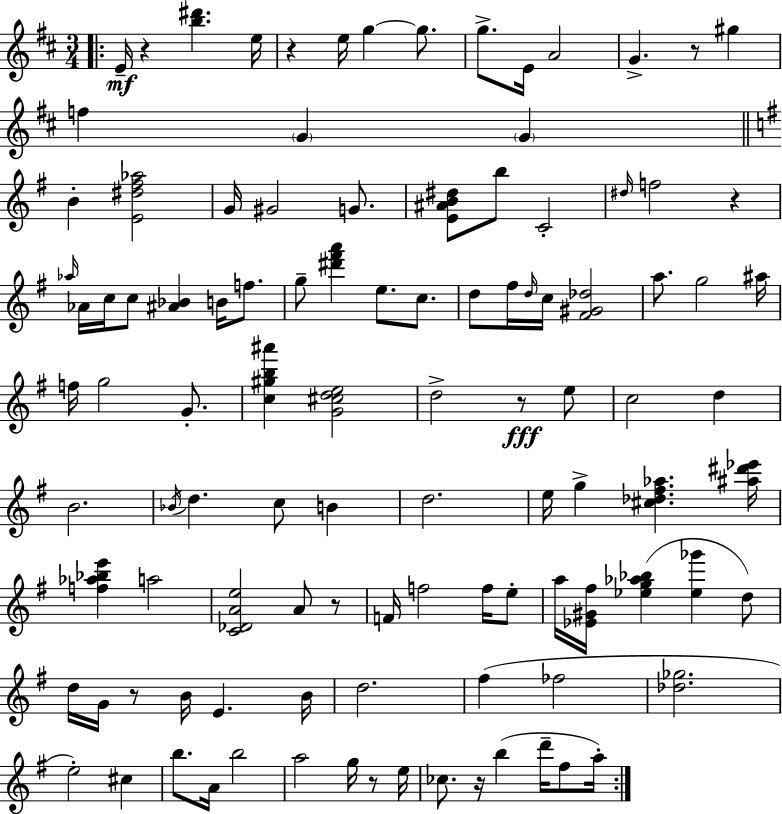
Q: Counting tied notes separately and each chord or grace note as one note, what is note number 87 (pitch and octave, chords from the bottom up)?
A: B5